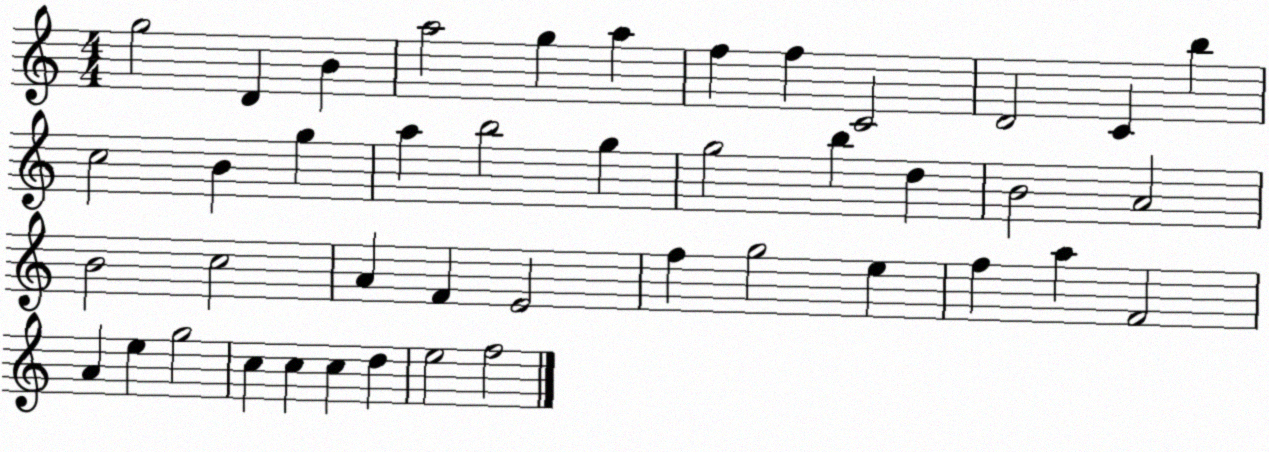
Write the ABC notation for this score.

X:1
T:
M:4/4
L:1/8
K:C
g4 D2 B2 | a4 g2 a2 | f2 f2 C4 | D4 C2 b2 |
c4 B2 g2 | a2 b4 g2 | g4 b2 d2 | B4 A4 |
B4 c4 | A2 F2 E4 | f2 g4 e2 | f2 a2 F4 |
A2 e2 g4 | c2 c2 c2 d2 | e4 f4 |]